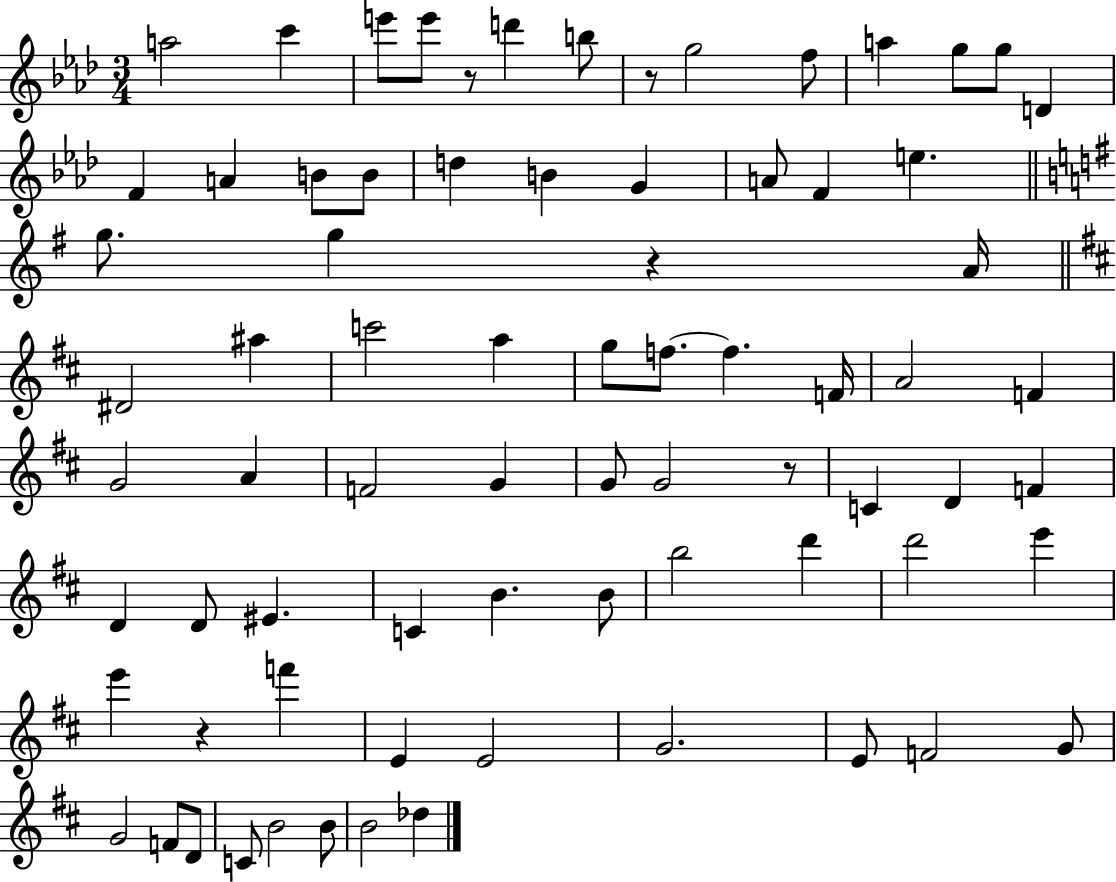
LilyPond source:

{
  \clef treble
  \numericTimeSignature
  \time 3/4
  \key aes \major
  a''2 c'''4 | e'''8 e'''8 r8 d'''4 b''8 | r8 g''2 f''8 | a''4 g''8 g''8 d'4 | \break f'4 a'4 b'8 b'8 | d''4 b'4 g'4 | a'8 f'4 e''4. | \bar "||" \break \key g \major g''8. g''4 r4 a'16 | \bar "||" \break \key d \major dis'2 ais''4 | c'''2 a''4 | g''8 f''8.~ f''4. f'16 | a'2 f'4 | \break g'2 a'4 | f'2 g'4 | g'8 g'2 r8 | c'4 d'4 f'4 | \break d'4 d'8 eis'4. | c'4 b'4. b'8 | b''2 d'''4 | d'''2 e'''4 | \break e'''4 r4 f'''4 | e'4 e'2 | g'2. | e'8 f'2 g'8 | \break g'2 f'8 d'8 | c'8 b'2 b'8 | b'2 des''4 | \bar "|."
}